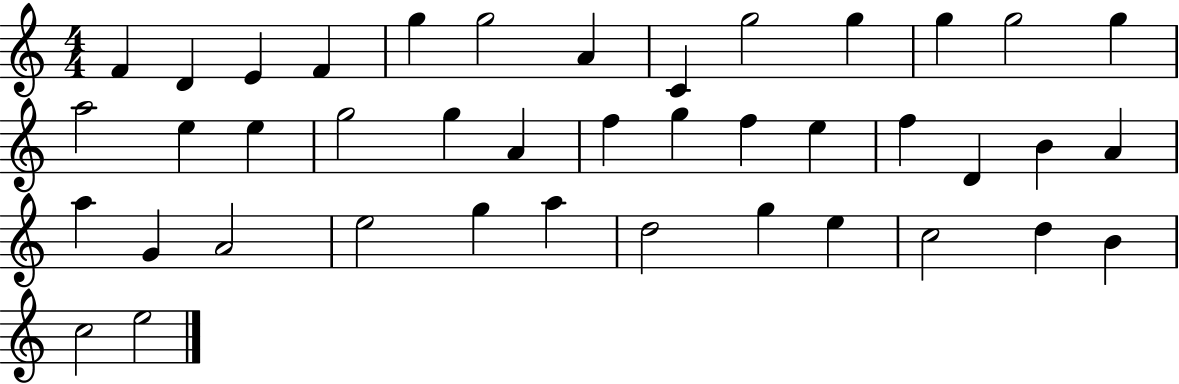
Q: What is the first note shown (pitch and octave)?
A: F4